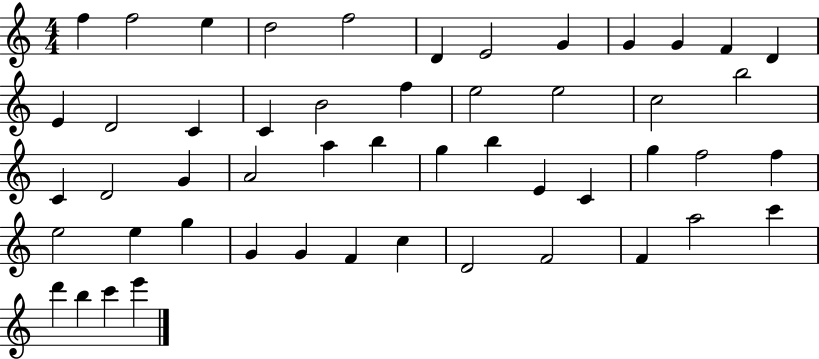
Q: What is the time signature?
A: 4/4